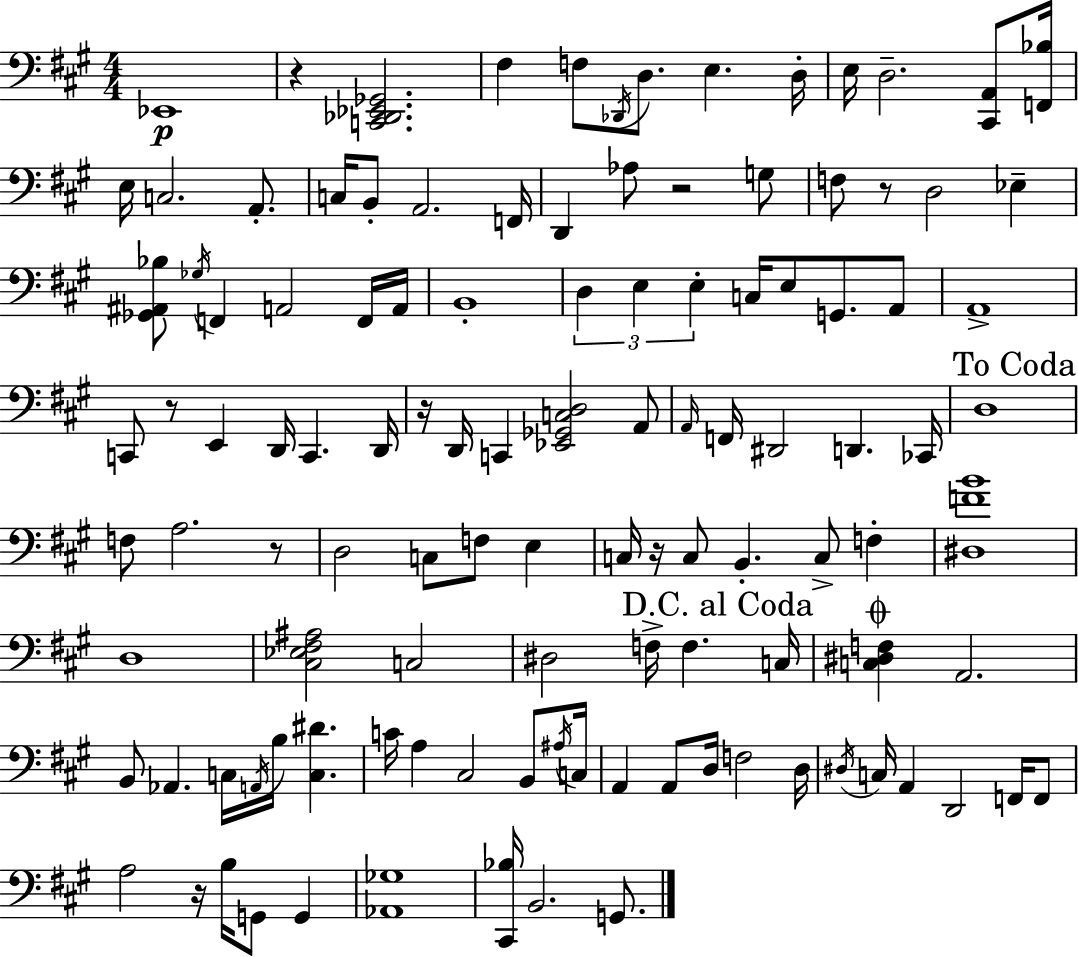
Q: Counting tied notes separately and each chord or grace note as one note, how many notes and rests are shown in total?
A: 115